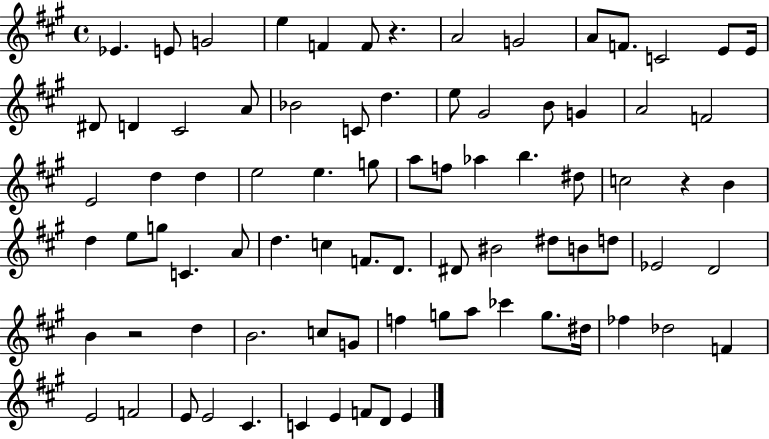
{
  \clef treble
  \time 4/4
  \defaultTimeSignature
  \key a \major
  ees'4. e'8 g'2 | e''4 f'4 f'8 r4. | a'2 g'2 | a'8 f'8. c'2 e'8 e'16 | \break dis'8 d'4 cis'2 a'8 | bes'2 c'8 d''4. | e''8 gis'2 b'8 g'4 | a'2 f'2 | \break e'2 d''4 d''4 | e''2 e''4. g''8 | a''8 f''8 aes''4 b''4. dis''8 | c''2 r4 b'4 | \break d''4 e''8 g''8 c'4. a'8 | d''4. c''4 f'8. d'8. | dis'8 bis'2 dis''8 b'8 d''8 | ees'2 d'2 | \break b'4 r2 d''4 | b'2. c''8 g'8 | f''4 g''8 a''8 ces'''4 g''8. dis''16 | fes''4 des''2 f'4 | \break e'2 f'2 | e'8 e'2 cis'4. | c'4 e'4 f'8 d'8 e'4 | \bar "|."
}